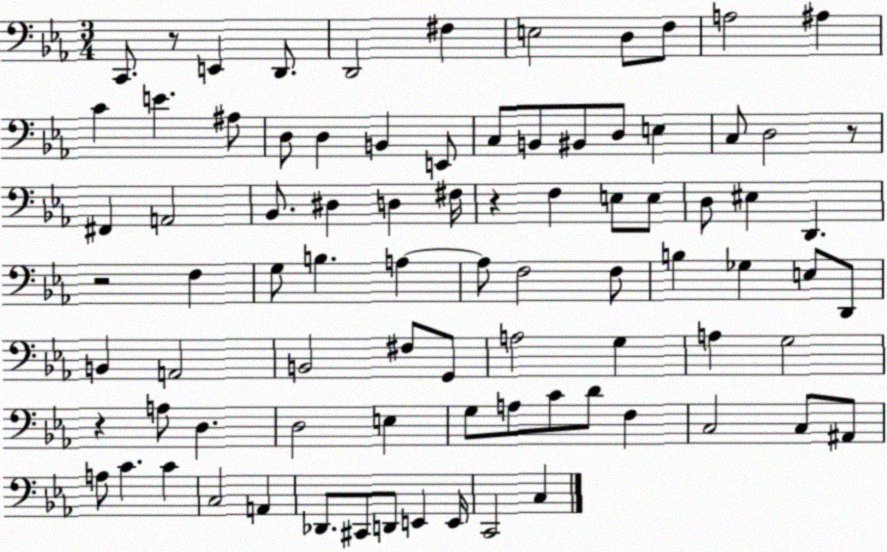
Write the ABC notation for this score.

X:1
T:
M:3/4
L:1/8
K:Eb clef=bass
C,,3/2 z =E,,2 D,,3/2 | D,,4 ^F,2 | =E,4 D, F, | =A,4 ^A,2 |
C2 =E3 ^A, | D, D,2 =B,,2 =E,, | C, =B,, ^B,, D, =E,2 | C, D,4 z |
^F,,2 =A,,4 | B,,3/2 ^D,2 =D,2 ^F,/2 | z2 F,2 =E, =E, | D, ^E,2 D,,3 |
z4 F,2 | G, =B,3 =A,2- | =A, F,4 F, | =B,2 _G,2 =E, D,, |
=B,,2 =A,,4 | =B,,4 ^F, G,, | =A,4 G,2 | =A,2 G,4 |
z2 =A, D,3 | D,4 =E,2 | G, =A, C D F,2 | C,4 C, ^A,, |
=A, C3 C2 | C,4 =A,,2 | _D,,3/2 ^C,, =D,, =E,,2 =E,,/2 | C,,4 C,2 |]